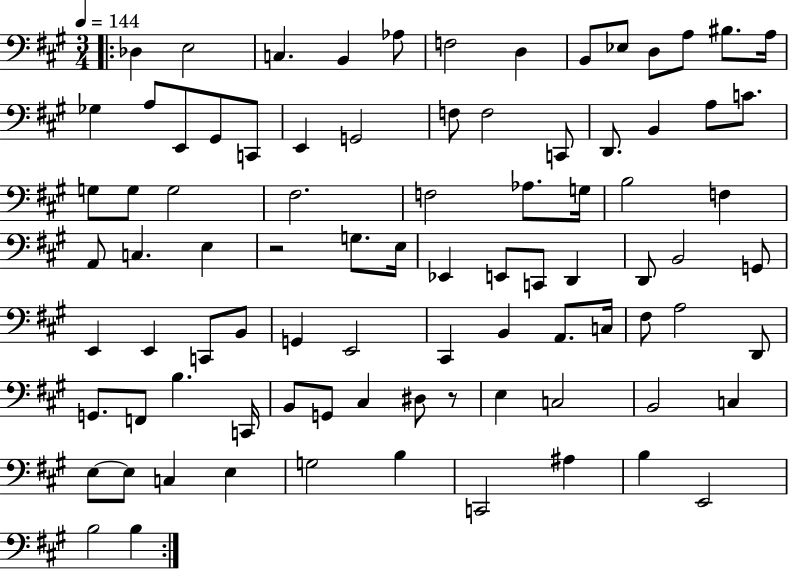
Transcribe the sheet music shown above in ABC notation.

X:1
T:
M:3/4
L:1/8
Q:1/4=144
K:A clef=bass
|: _D,2 E,4 | =C,3 B,,2 _A, | =F,4 D,2 | B,, _E, D, A, ^B,3/2 A,/2 |
_G,2 A, E,, ^G,, =C,, | E,,2 =G,,4 | =F, =F,4 =C,, | D,,3/2 B,,2 A, =C3/2 |
=G, =G, =G,4 | F,6 | =F,4 _A,3/2 =G,/2 | B,4 =F,2 |
A,, =C,3 E,2 | z4 =G,3/2 E,/2 | _E,,2 =E,, =C,, D,,2 | D,, B,,4 =G,, |
E,,2 E,,2 =C,, B,, | =G,,2 E,,4 | C,,2 B,,2 A,,3/2 =C,/2 | F, A,4 D,, |
=G,,3/2 =F,, B,3 =C,,/2 | B,, =G,, C,2 ^D, z | E,2 =C,4 | B,,4 =C,2 |
E,- E, =C,2 E,2 | =G,4 B,2 | =C,,4 ^A,2 | B,2 E,,4 |
B,4 B,2 :|